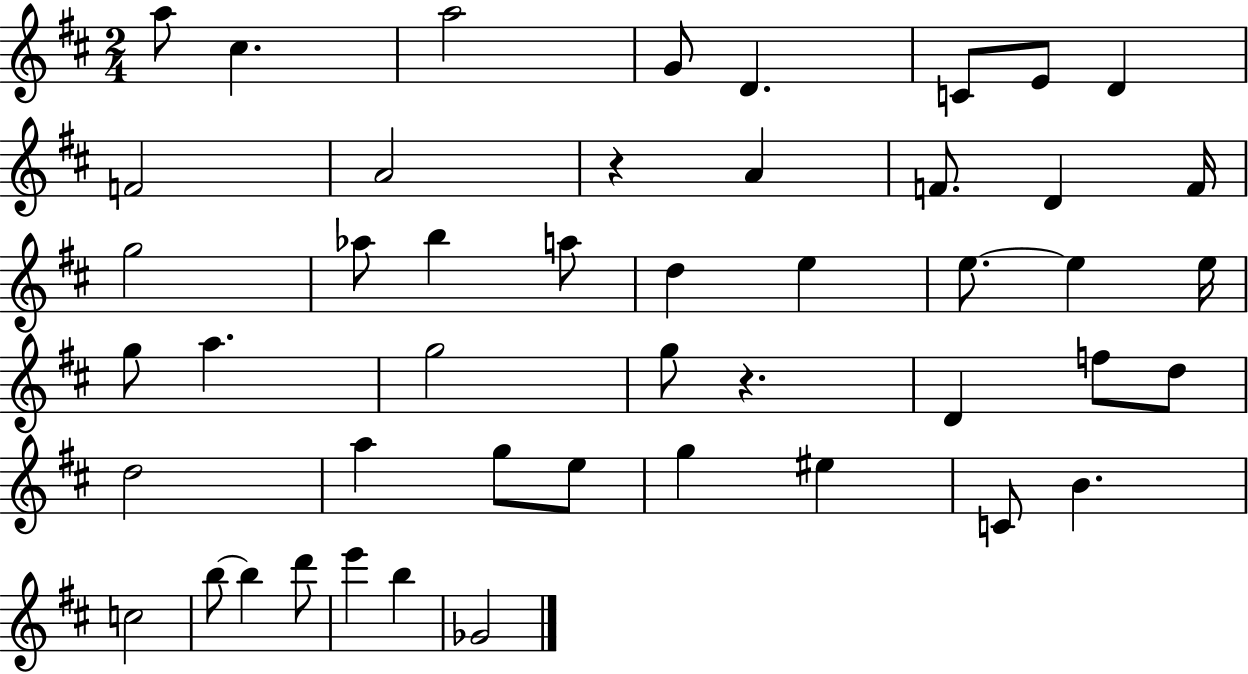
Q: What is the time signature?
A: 2/4